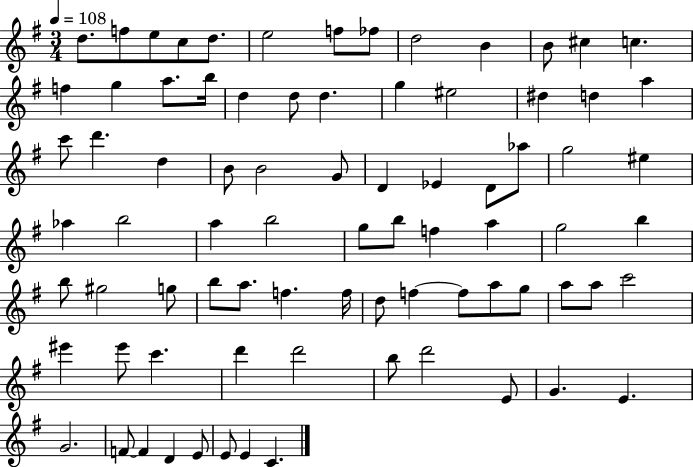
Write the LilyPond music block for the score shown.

{
  \clef treble
  \numericTimeSignature
  \time 3/4
  \key g \major
  \tempo 4 = 108
  d''8. f''8 e''8 c''8 d''8. | e''2 f''8 fes''8 | d''2 b'4 | b'8 cis''4 c''4. | \break f''4 g''4 a''8. b''16 | d''4 d''8 d''4. | g''4 eis''2 | dis''4 d''4 a''4 | \break c'''8 d'''4. d''4 | b'8 b'2 g'8 | d'4 ees'4 d'8 aes''8 | g''2 eis''4 | \break aes''4 b''2 | a''4 b''2 | g''8 b''8 f''4 a''4 | g''2 b''4 | \break b''8 gis''2 g''8 | b''8 a''8. f''4. f''16 | d''8 f''4~ f''8 a''8 g''8 | a''8 a''8 c'''2 | \break eis'''4 eis'''8 c'''4. | d'''4 d'''2 | b''8 d'''2 e'8 | g'4. e'4. | \break g'2. | f'8~ f'4 d'4 e'8 | e'8 e'4 c'4. | \bar "|."
}